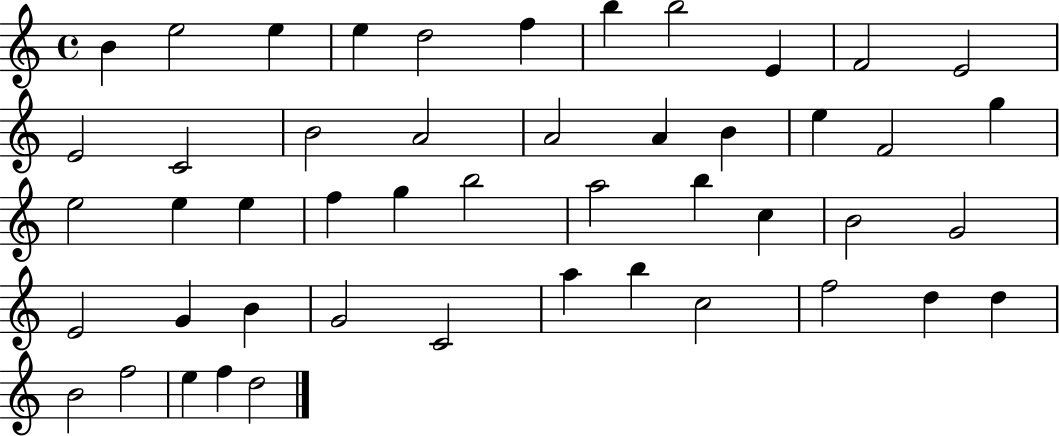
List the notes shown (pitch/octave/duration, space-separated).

B4/q E5/h E5/q E5/q D5/h F5/q B5/q B5/h E4/q F4/h E4/h E4/h C4/h B4/h A4/h A4/h A4/q B4/q E5/q F4/h G5/q E5/h E5/q E5/q F5/q G5/q B5/h A5/h B5/q C5/q B4/h G4/h E4/h G4/q B4/q G4/h C4/h A5/q B5/q C5/h F5/h D5/q D5/q B4/h F5/h E5/q F5/q D5/h